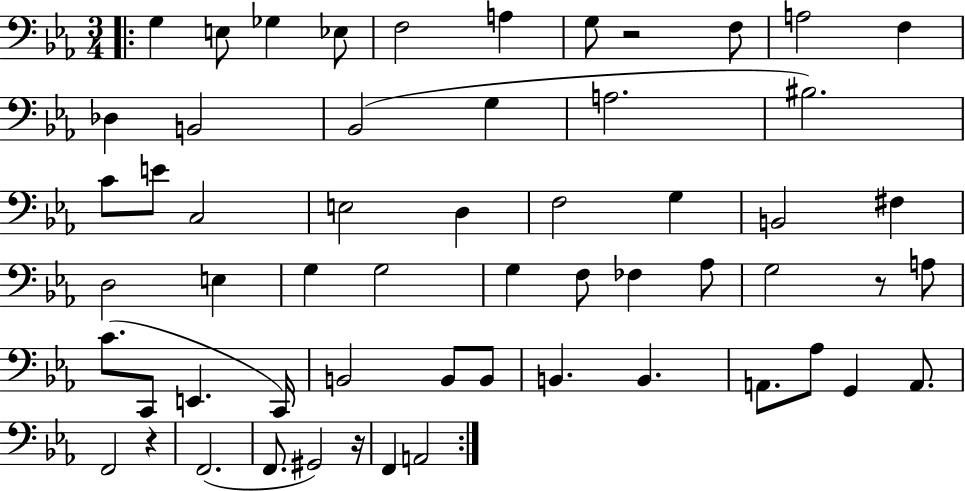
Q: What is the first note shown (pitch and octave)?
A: G3